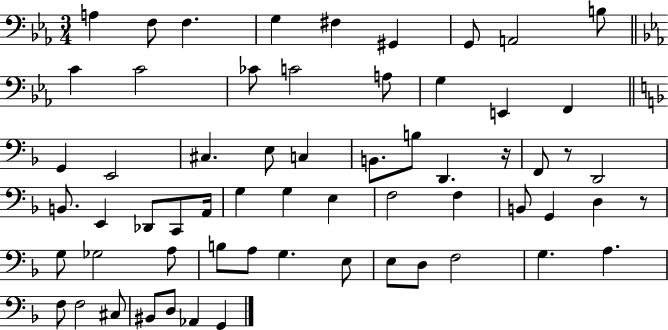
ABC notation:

X:1
T:
M:3/4
L:1/8
K:Eb clef=bass
=A,2 F, F,3 | G,2 ^F,2 ^G,,2 | G,, =A,,4 =B, ||
K:Cm clef=bass
C2 C4 | _C =C4 =A, | G,2 =E,,2 F,,2 ||
K:Dm clef=bass
G,,2 E,,4 | ^C,3 E, =C,2 | =B,,3/2 =B, D,,3 z/2 | F,, z D,,4 |
=B,,3/2 E,,2 _D,, C,, A,,/2 | G,2 G,2 E,2 | F,4 F,2 | =B,, G,,2 D,2 z |
G, _G,4 A, | =B, A, G,3 E, | E, D, F,4 | G,3 A,3 |
F, F,4 ^C, | ^B,, D, _A,,2 G,,2 |]